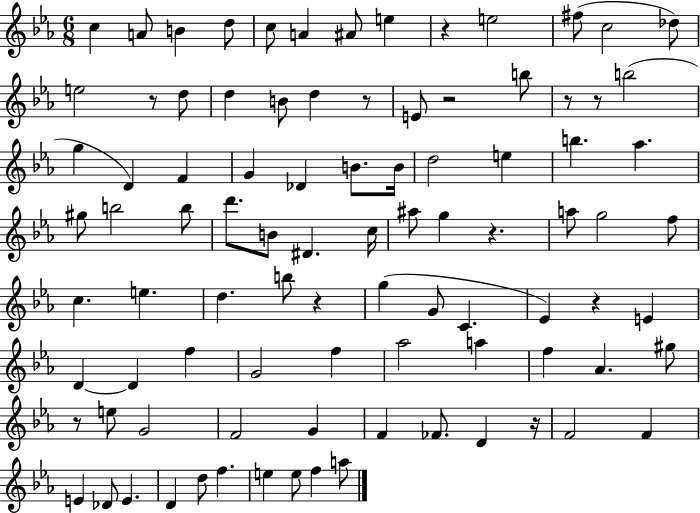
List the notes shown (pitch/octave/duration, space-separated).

C5/q A4/e B4/q D5/e C5/e A4/q A#4/e E5/q R/q E5/h F#5/e C5/h Db5/e E5/h R/e D5/e D5/q B4/e D5/q R/e E4/e R/h B5/e R/e R/e B5/h G5/q D4/q F4/q G4/q Db4/q B4/e. B4/s D5/h E5/q B5/q. Ab5/q. G#5/e B5/h B5/e D6/e. B4/e D#4/q. C5/s A#5/e G5/q R/q. A5/e G5/h F5/e C5/q. E5/q. D5/q. B5/e R/q G5/q G4/e C4/q. Eb4/q R/q E4/q D4/q D4/q F5/q G4/h F5/q Ab5/h A5/q F5/q Ab4/q. G#5/e R/e E5/e G4/h F4/h G4/q F4/q Fb4/e. D4/q R/s F4/h F4/q E4/q Db4/e E4/q. D4/q D5/e F5/q. E5/q E5/e F5/q A5/e